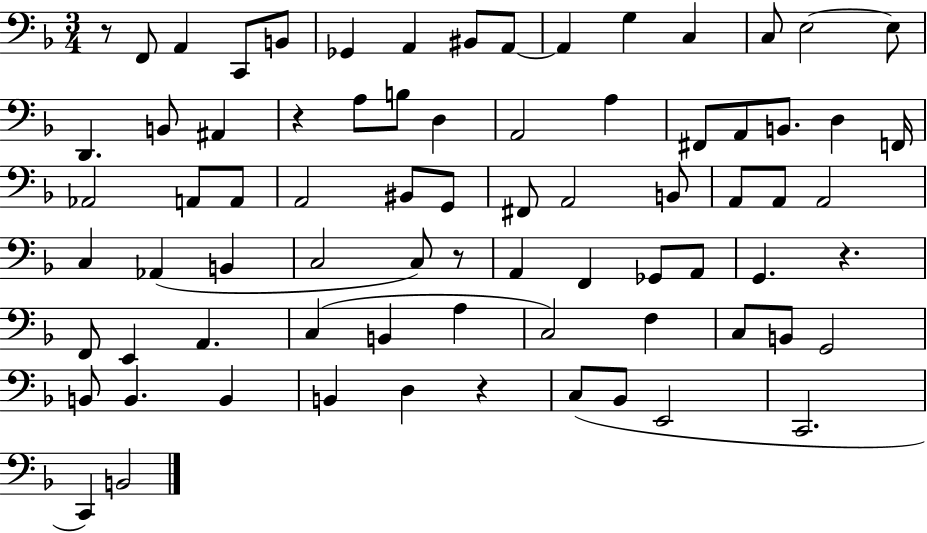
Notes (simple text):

R/e F2/e A2/q C2/e B2/e Gb2/q A2/q B#2/e A2/e A2/q G3/q C3/q C3/e E3/h E3/e D2/q. B2/e A#2/q R/q A3/e B3/e D3/q A2/h A3/q F#2/e A2/e B2/e. D3/q F2/s Ab2/h A2/e A2/e A2/h B#2/e G2/e F#2/e A2/h B2/e A2/e A2/e A2/h C3/q Ab2/q B2/q C3/h C3/e R/e A2/q F2/q Gb2/e A2/e G2/q. R/q. F2/e E2/q A2/q. C3/q B2/q A3/q C3/h F3/q C3/e B2/e G2/h B2/e B2/q. B2/q B2/q D3/q R/q C3/e Bb2/e E2/h C2/h. C2/q B2/h